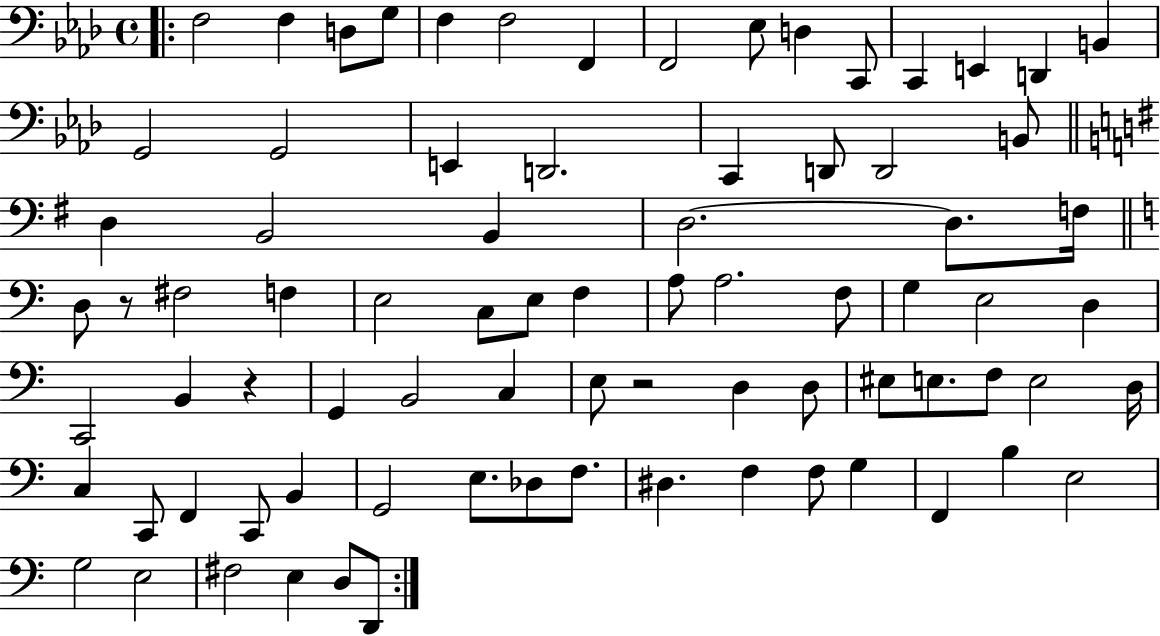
F3/h F3/q D3/e G3/e F3/q F3/h F2/q F2/h Eb3/e D3/q C2/e C2/q E2/q D2/q B2/q G2/h G2/h E2/q D2/h. C2/q D2/e D2/h B2/e D3/q B2/h B2/q D3/h. D3/e. F3/s D3/e R/e F#3/h F3/q E3/h C3/e E3/e F3/q A3/e A3/h. F3/e G3/q E3/h D3/q C2/h B2/q R/q G2/q B2/h C3/q E3/e R/h D3/q D3/e E#3/e E3/e. F3/e E3/h D3/s C3/q C2/e F2/q C2/e B2/q G2/h E3/e. Db3/e F3/e. D#3/q. F3/q F3/e G3/q F2/q B3/q E3/h G3/h E3/h F#3/h E3/q D3/e D2/e